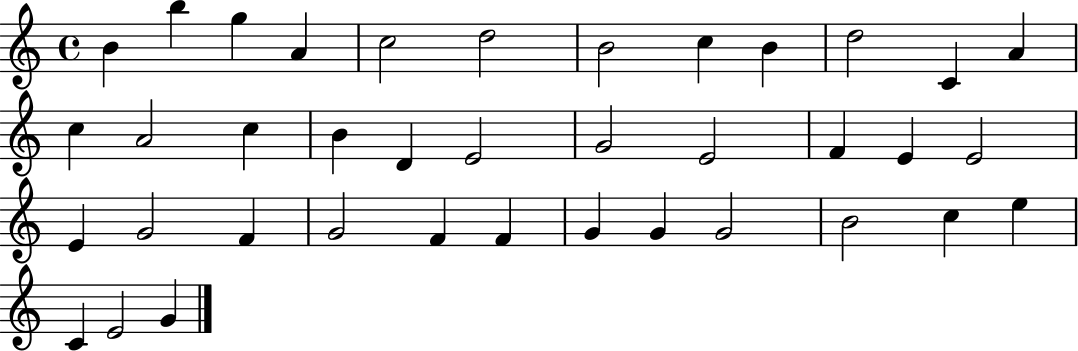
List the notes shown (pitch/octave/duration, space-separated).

B4/q B5/q G5/q A4/q C5/h D5/h B4/h C5/q B4/q D5/h C4/q A4/q C5/q A4/h C5/q B4/q D4/q E4/h G4/h E4/h F4/q E4/q E4/h E4/q G4/h F4/q G4/h F4/q F4/q G4/q G4/q G4/h B4/h C5/q E5/q C4/q E4/h G4/q